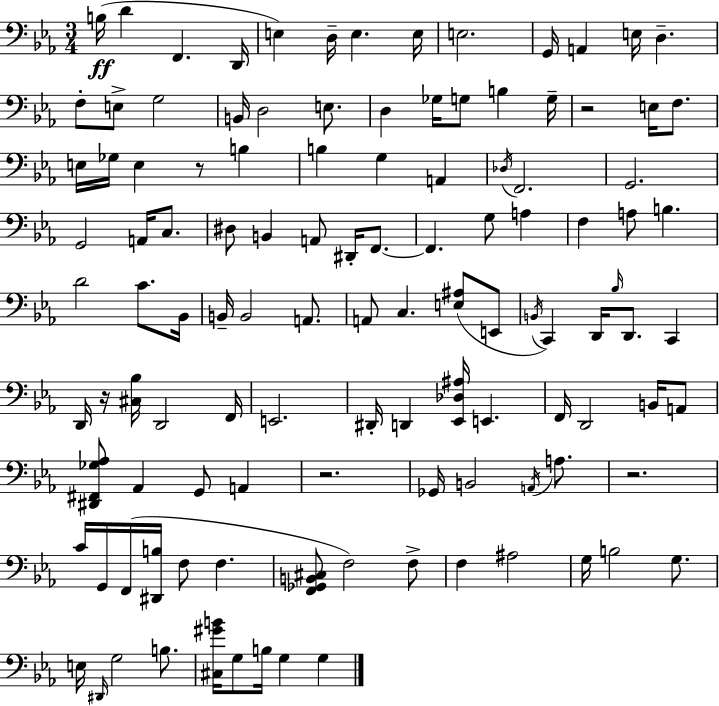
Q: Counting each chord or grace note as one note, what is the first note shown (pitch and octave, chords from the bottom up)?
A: B3